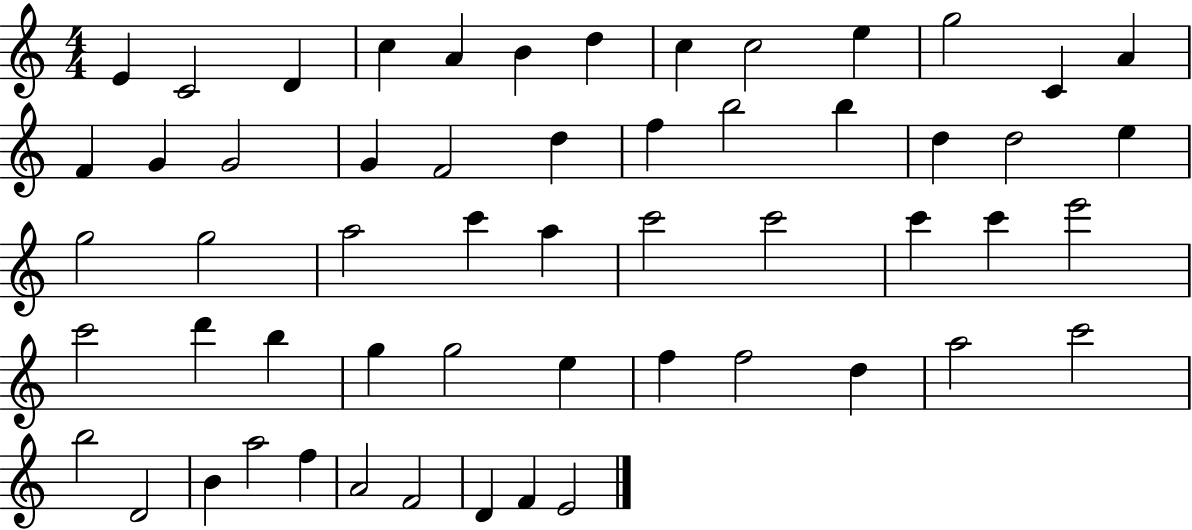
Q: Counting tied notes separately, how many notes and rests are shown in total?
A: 56